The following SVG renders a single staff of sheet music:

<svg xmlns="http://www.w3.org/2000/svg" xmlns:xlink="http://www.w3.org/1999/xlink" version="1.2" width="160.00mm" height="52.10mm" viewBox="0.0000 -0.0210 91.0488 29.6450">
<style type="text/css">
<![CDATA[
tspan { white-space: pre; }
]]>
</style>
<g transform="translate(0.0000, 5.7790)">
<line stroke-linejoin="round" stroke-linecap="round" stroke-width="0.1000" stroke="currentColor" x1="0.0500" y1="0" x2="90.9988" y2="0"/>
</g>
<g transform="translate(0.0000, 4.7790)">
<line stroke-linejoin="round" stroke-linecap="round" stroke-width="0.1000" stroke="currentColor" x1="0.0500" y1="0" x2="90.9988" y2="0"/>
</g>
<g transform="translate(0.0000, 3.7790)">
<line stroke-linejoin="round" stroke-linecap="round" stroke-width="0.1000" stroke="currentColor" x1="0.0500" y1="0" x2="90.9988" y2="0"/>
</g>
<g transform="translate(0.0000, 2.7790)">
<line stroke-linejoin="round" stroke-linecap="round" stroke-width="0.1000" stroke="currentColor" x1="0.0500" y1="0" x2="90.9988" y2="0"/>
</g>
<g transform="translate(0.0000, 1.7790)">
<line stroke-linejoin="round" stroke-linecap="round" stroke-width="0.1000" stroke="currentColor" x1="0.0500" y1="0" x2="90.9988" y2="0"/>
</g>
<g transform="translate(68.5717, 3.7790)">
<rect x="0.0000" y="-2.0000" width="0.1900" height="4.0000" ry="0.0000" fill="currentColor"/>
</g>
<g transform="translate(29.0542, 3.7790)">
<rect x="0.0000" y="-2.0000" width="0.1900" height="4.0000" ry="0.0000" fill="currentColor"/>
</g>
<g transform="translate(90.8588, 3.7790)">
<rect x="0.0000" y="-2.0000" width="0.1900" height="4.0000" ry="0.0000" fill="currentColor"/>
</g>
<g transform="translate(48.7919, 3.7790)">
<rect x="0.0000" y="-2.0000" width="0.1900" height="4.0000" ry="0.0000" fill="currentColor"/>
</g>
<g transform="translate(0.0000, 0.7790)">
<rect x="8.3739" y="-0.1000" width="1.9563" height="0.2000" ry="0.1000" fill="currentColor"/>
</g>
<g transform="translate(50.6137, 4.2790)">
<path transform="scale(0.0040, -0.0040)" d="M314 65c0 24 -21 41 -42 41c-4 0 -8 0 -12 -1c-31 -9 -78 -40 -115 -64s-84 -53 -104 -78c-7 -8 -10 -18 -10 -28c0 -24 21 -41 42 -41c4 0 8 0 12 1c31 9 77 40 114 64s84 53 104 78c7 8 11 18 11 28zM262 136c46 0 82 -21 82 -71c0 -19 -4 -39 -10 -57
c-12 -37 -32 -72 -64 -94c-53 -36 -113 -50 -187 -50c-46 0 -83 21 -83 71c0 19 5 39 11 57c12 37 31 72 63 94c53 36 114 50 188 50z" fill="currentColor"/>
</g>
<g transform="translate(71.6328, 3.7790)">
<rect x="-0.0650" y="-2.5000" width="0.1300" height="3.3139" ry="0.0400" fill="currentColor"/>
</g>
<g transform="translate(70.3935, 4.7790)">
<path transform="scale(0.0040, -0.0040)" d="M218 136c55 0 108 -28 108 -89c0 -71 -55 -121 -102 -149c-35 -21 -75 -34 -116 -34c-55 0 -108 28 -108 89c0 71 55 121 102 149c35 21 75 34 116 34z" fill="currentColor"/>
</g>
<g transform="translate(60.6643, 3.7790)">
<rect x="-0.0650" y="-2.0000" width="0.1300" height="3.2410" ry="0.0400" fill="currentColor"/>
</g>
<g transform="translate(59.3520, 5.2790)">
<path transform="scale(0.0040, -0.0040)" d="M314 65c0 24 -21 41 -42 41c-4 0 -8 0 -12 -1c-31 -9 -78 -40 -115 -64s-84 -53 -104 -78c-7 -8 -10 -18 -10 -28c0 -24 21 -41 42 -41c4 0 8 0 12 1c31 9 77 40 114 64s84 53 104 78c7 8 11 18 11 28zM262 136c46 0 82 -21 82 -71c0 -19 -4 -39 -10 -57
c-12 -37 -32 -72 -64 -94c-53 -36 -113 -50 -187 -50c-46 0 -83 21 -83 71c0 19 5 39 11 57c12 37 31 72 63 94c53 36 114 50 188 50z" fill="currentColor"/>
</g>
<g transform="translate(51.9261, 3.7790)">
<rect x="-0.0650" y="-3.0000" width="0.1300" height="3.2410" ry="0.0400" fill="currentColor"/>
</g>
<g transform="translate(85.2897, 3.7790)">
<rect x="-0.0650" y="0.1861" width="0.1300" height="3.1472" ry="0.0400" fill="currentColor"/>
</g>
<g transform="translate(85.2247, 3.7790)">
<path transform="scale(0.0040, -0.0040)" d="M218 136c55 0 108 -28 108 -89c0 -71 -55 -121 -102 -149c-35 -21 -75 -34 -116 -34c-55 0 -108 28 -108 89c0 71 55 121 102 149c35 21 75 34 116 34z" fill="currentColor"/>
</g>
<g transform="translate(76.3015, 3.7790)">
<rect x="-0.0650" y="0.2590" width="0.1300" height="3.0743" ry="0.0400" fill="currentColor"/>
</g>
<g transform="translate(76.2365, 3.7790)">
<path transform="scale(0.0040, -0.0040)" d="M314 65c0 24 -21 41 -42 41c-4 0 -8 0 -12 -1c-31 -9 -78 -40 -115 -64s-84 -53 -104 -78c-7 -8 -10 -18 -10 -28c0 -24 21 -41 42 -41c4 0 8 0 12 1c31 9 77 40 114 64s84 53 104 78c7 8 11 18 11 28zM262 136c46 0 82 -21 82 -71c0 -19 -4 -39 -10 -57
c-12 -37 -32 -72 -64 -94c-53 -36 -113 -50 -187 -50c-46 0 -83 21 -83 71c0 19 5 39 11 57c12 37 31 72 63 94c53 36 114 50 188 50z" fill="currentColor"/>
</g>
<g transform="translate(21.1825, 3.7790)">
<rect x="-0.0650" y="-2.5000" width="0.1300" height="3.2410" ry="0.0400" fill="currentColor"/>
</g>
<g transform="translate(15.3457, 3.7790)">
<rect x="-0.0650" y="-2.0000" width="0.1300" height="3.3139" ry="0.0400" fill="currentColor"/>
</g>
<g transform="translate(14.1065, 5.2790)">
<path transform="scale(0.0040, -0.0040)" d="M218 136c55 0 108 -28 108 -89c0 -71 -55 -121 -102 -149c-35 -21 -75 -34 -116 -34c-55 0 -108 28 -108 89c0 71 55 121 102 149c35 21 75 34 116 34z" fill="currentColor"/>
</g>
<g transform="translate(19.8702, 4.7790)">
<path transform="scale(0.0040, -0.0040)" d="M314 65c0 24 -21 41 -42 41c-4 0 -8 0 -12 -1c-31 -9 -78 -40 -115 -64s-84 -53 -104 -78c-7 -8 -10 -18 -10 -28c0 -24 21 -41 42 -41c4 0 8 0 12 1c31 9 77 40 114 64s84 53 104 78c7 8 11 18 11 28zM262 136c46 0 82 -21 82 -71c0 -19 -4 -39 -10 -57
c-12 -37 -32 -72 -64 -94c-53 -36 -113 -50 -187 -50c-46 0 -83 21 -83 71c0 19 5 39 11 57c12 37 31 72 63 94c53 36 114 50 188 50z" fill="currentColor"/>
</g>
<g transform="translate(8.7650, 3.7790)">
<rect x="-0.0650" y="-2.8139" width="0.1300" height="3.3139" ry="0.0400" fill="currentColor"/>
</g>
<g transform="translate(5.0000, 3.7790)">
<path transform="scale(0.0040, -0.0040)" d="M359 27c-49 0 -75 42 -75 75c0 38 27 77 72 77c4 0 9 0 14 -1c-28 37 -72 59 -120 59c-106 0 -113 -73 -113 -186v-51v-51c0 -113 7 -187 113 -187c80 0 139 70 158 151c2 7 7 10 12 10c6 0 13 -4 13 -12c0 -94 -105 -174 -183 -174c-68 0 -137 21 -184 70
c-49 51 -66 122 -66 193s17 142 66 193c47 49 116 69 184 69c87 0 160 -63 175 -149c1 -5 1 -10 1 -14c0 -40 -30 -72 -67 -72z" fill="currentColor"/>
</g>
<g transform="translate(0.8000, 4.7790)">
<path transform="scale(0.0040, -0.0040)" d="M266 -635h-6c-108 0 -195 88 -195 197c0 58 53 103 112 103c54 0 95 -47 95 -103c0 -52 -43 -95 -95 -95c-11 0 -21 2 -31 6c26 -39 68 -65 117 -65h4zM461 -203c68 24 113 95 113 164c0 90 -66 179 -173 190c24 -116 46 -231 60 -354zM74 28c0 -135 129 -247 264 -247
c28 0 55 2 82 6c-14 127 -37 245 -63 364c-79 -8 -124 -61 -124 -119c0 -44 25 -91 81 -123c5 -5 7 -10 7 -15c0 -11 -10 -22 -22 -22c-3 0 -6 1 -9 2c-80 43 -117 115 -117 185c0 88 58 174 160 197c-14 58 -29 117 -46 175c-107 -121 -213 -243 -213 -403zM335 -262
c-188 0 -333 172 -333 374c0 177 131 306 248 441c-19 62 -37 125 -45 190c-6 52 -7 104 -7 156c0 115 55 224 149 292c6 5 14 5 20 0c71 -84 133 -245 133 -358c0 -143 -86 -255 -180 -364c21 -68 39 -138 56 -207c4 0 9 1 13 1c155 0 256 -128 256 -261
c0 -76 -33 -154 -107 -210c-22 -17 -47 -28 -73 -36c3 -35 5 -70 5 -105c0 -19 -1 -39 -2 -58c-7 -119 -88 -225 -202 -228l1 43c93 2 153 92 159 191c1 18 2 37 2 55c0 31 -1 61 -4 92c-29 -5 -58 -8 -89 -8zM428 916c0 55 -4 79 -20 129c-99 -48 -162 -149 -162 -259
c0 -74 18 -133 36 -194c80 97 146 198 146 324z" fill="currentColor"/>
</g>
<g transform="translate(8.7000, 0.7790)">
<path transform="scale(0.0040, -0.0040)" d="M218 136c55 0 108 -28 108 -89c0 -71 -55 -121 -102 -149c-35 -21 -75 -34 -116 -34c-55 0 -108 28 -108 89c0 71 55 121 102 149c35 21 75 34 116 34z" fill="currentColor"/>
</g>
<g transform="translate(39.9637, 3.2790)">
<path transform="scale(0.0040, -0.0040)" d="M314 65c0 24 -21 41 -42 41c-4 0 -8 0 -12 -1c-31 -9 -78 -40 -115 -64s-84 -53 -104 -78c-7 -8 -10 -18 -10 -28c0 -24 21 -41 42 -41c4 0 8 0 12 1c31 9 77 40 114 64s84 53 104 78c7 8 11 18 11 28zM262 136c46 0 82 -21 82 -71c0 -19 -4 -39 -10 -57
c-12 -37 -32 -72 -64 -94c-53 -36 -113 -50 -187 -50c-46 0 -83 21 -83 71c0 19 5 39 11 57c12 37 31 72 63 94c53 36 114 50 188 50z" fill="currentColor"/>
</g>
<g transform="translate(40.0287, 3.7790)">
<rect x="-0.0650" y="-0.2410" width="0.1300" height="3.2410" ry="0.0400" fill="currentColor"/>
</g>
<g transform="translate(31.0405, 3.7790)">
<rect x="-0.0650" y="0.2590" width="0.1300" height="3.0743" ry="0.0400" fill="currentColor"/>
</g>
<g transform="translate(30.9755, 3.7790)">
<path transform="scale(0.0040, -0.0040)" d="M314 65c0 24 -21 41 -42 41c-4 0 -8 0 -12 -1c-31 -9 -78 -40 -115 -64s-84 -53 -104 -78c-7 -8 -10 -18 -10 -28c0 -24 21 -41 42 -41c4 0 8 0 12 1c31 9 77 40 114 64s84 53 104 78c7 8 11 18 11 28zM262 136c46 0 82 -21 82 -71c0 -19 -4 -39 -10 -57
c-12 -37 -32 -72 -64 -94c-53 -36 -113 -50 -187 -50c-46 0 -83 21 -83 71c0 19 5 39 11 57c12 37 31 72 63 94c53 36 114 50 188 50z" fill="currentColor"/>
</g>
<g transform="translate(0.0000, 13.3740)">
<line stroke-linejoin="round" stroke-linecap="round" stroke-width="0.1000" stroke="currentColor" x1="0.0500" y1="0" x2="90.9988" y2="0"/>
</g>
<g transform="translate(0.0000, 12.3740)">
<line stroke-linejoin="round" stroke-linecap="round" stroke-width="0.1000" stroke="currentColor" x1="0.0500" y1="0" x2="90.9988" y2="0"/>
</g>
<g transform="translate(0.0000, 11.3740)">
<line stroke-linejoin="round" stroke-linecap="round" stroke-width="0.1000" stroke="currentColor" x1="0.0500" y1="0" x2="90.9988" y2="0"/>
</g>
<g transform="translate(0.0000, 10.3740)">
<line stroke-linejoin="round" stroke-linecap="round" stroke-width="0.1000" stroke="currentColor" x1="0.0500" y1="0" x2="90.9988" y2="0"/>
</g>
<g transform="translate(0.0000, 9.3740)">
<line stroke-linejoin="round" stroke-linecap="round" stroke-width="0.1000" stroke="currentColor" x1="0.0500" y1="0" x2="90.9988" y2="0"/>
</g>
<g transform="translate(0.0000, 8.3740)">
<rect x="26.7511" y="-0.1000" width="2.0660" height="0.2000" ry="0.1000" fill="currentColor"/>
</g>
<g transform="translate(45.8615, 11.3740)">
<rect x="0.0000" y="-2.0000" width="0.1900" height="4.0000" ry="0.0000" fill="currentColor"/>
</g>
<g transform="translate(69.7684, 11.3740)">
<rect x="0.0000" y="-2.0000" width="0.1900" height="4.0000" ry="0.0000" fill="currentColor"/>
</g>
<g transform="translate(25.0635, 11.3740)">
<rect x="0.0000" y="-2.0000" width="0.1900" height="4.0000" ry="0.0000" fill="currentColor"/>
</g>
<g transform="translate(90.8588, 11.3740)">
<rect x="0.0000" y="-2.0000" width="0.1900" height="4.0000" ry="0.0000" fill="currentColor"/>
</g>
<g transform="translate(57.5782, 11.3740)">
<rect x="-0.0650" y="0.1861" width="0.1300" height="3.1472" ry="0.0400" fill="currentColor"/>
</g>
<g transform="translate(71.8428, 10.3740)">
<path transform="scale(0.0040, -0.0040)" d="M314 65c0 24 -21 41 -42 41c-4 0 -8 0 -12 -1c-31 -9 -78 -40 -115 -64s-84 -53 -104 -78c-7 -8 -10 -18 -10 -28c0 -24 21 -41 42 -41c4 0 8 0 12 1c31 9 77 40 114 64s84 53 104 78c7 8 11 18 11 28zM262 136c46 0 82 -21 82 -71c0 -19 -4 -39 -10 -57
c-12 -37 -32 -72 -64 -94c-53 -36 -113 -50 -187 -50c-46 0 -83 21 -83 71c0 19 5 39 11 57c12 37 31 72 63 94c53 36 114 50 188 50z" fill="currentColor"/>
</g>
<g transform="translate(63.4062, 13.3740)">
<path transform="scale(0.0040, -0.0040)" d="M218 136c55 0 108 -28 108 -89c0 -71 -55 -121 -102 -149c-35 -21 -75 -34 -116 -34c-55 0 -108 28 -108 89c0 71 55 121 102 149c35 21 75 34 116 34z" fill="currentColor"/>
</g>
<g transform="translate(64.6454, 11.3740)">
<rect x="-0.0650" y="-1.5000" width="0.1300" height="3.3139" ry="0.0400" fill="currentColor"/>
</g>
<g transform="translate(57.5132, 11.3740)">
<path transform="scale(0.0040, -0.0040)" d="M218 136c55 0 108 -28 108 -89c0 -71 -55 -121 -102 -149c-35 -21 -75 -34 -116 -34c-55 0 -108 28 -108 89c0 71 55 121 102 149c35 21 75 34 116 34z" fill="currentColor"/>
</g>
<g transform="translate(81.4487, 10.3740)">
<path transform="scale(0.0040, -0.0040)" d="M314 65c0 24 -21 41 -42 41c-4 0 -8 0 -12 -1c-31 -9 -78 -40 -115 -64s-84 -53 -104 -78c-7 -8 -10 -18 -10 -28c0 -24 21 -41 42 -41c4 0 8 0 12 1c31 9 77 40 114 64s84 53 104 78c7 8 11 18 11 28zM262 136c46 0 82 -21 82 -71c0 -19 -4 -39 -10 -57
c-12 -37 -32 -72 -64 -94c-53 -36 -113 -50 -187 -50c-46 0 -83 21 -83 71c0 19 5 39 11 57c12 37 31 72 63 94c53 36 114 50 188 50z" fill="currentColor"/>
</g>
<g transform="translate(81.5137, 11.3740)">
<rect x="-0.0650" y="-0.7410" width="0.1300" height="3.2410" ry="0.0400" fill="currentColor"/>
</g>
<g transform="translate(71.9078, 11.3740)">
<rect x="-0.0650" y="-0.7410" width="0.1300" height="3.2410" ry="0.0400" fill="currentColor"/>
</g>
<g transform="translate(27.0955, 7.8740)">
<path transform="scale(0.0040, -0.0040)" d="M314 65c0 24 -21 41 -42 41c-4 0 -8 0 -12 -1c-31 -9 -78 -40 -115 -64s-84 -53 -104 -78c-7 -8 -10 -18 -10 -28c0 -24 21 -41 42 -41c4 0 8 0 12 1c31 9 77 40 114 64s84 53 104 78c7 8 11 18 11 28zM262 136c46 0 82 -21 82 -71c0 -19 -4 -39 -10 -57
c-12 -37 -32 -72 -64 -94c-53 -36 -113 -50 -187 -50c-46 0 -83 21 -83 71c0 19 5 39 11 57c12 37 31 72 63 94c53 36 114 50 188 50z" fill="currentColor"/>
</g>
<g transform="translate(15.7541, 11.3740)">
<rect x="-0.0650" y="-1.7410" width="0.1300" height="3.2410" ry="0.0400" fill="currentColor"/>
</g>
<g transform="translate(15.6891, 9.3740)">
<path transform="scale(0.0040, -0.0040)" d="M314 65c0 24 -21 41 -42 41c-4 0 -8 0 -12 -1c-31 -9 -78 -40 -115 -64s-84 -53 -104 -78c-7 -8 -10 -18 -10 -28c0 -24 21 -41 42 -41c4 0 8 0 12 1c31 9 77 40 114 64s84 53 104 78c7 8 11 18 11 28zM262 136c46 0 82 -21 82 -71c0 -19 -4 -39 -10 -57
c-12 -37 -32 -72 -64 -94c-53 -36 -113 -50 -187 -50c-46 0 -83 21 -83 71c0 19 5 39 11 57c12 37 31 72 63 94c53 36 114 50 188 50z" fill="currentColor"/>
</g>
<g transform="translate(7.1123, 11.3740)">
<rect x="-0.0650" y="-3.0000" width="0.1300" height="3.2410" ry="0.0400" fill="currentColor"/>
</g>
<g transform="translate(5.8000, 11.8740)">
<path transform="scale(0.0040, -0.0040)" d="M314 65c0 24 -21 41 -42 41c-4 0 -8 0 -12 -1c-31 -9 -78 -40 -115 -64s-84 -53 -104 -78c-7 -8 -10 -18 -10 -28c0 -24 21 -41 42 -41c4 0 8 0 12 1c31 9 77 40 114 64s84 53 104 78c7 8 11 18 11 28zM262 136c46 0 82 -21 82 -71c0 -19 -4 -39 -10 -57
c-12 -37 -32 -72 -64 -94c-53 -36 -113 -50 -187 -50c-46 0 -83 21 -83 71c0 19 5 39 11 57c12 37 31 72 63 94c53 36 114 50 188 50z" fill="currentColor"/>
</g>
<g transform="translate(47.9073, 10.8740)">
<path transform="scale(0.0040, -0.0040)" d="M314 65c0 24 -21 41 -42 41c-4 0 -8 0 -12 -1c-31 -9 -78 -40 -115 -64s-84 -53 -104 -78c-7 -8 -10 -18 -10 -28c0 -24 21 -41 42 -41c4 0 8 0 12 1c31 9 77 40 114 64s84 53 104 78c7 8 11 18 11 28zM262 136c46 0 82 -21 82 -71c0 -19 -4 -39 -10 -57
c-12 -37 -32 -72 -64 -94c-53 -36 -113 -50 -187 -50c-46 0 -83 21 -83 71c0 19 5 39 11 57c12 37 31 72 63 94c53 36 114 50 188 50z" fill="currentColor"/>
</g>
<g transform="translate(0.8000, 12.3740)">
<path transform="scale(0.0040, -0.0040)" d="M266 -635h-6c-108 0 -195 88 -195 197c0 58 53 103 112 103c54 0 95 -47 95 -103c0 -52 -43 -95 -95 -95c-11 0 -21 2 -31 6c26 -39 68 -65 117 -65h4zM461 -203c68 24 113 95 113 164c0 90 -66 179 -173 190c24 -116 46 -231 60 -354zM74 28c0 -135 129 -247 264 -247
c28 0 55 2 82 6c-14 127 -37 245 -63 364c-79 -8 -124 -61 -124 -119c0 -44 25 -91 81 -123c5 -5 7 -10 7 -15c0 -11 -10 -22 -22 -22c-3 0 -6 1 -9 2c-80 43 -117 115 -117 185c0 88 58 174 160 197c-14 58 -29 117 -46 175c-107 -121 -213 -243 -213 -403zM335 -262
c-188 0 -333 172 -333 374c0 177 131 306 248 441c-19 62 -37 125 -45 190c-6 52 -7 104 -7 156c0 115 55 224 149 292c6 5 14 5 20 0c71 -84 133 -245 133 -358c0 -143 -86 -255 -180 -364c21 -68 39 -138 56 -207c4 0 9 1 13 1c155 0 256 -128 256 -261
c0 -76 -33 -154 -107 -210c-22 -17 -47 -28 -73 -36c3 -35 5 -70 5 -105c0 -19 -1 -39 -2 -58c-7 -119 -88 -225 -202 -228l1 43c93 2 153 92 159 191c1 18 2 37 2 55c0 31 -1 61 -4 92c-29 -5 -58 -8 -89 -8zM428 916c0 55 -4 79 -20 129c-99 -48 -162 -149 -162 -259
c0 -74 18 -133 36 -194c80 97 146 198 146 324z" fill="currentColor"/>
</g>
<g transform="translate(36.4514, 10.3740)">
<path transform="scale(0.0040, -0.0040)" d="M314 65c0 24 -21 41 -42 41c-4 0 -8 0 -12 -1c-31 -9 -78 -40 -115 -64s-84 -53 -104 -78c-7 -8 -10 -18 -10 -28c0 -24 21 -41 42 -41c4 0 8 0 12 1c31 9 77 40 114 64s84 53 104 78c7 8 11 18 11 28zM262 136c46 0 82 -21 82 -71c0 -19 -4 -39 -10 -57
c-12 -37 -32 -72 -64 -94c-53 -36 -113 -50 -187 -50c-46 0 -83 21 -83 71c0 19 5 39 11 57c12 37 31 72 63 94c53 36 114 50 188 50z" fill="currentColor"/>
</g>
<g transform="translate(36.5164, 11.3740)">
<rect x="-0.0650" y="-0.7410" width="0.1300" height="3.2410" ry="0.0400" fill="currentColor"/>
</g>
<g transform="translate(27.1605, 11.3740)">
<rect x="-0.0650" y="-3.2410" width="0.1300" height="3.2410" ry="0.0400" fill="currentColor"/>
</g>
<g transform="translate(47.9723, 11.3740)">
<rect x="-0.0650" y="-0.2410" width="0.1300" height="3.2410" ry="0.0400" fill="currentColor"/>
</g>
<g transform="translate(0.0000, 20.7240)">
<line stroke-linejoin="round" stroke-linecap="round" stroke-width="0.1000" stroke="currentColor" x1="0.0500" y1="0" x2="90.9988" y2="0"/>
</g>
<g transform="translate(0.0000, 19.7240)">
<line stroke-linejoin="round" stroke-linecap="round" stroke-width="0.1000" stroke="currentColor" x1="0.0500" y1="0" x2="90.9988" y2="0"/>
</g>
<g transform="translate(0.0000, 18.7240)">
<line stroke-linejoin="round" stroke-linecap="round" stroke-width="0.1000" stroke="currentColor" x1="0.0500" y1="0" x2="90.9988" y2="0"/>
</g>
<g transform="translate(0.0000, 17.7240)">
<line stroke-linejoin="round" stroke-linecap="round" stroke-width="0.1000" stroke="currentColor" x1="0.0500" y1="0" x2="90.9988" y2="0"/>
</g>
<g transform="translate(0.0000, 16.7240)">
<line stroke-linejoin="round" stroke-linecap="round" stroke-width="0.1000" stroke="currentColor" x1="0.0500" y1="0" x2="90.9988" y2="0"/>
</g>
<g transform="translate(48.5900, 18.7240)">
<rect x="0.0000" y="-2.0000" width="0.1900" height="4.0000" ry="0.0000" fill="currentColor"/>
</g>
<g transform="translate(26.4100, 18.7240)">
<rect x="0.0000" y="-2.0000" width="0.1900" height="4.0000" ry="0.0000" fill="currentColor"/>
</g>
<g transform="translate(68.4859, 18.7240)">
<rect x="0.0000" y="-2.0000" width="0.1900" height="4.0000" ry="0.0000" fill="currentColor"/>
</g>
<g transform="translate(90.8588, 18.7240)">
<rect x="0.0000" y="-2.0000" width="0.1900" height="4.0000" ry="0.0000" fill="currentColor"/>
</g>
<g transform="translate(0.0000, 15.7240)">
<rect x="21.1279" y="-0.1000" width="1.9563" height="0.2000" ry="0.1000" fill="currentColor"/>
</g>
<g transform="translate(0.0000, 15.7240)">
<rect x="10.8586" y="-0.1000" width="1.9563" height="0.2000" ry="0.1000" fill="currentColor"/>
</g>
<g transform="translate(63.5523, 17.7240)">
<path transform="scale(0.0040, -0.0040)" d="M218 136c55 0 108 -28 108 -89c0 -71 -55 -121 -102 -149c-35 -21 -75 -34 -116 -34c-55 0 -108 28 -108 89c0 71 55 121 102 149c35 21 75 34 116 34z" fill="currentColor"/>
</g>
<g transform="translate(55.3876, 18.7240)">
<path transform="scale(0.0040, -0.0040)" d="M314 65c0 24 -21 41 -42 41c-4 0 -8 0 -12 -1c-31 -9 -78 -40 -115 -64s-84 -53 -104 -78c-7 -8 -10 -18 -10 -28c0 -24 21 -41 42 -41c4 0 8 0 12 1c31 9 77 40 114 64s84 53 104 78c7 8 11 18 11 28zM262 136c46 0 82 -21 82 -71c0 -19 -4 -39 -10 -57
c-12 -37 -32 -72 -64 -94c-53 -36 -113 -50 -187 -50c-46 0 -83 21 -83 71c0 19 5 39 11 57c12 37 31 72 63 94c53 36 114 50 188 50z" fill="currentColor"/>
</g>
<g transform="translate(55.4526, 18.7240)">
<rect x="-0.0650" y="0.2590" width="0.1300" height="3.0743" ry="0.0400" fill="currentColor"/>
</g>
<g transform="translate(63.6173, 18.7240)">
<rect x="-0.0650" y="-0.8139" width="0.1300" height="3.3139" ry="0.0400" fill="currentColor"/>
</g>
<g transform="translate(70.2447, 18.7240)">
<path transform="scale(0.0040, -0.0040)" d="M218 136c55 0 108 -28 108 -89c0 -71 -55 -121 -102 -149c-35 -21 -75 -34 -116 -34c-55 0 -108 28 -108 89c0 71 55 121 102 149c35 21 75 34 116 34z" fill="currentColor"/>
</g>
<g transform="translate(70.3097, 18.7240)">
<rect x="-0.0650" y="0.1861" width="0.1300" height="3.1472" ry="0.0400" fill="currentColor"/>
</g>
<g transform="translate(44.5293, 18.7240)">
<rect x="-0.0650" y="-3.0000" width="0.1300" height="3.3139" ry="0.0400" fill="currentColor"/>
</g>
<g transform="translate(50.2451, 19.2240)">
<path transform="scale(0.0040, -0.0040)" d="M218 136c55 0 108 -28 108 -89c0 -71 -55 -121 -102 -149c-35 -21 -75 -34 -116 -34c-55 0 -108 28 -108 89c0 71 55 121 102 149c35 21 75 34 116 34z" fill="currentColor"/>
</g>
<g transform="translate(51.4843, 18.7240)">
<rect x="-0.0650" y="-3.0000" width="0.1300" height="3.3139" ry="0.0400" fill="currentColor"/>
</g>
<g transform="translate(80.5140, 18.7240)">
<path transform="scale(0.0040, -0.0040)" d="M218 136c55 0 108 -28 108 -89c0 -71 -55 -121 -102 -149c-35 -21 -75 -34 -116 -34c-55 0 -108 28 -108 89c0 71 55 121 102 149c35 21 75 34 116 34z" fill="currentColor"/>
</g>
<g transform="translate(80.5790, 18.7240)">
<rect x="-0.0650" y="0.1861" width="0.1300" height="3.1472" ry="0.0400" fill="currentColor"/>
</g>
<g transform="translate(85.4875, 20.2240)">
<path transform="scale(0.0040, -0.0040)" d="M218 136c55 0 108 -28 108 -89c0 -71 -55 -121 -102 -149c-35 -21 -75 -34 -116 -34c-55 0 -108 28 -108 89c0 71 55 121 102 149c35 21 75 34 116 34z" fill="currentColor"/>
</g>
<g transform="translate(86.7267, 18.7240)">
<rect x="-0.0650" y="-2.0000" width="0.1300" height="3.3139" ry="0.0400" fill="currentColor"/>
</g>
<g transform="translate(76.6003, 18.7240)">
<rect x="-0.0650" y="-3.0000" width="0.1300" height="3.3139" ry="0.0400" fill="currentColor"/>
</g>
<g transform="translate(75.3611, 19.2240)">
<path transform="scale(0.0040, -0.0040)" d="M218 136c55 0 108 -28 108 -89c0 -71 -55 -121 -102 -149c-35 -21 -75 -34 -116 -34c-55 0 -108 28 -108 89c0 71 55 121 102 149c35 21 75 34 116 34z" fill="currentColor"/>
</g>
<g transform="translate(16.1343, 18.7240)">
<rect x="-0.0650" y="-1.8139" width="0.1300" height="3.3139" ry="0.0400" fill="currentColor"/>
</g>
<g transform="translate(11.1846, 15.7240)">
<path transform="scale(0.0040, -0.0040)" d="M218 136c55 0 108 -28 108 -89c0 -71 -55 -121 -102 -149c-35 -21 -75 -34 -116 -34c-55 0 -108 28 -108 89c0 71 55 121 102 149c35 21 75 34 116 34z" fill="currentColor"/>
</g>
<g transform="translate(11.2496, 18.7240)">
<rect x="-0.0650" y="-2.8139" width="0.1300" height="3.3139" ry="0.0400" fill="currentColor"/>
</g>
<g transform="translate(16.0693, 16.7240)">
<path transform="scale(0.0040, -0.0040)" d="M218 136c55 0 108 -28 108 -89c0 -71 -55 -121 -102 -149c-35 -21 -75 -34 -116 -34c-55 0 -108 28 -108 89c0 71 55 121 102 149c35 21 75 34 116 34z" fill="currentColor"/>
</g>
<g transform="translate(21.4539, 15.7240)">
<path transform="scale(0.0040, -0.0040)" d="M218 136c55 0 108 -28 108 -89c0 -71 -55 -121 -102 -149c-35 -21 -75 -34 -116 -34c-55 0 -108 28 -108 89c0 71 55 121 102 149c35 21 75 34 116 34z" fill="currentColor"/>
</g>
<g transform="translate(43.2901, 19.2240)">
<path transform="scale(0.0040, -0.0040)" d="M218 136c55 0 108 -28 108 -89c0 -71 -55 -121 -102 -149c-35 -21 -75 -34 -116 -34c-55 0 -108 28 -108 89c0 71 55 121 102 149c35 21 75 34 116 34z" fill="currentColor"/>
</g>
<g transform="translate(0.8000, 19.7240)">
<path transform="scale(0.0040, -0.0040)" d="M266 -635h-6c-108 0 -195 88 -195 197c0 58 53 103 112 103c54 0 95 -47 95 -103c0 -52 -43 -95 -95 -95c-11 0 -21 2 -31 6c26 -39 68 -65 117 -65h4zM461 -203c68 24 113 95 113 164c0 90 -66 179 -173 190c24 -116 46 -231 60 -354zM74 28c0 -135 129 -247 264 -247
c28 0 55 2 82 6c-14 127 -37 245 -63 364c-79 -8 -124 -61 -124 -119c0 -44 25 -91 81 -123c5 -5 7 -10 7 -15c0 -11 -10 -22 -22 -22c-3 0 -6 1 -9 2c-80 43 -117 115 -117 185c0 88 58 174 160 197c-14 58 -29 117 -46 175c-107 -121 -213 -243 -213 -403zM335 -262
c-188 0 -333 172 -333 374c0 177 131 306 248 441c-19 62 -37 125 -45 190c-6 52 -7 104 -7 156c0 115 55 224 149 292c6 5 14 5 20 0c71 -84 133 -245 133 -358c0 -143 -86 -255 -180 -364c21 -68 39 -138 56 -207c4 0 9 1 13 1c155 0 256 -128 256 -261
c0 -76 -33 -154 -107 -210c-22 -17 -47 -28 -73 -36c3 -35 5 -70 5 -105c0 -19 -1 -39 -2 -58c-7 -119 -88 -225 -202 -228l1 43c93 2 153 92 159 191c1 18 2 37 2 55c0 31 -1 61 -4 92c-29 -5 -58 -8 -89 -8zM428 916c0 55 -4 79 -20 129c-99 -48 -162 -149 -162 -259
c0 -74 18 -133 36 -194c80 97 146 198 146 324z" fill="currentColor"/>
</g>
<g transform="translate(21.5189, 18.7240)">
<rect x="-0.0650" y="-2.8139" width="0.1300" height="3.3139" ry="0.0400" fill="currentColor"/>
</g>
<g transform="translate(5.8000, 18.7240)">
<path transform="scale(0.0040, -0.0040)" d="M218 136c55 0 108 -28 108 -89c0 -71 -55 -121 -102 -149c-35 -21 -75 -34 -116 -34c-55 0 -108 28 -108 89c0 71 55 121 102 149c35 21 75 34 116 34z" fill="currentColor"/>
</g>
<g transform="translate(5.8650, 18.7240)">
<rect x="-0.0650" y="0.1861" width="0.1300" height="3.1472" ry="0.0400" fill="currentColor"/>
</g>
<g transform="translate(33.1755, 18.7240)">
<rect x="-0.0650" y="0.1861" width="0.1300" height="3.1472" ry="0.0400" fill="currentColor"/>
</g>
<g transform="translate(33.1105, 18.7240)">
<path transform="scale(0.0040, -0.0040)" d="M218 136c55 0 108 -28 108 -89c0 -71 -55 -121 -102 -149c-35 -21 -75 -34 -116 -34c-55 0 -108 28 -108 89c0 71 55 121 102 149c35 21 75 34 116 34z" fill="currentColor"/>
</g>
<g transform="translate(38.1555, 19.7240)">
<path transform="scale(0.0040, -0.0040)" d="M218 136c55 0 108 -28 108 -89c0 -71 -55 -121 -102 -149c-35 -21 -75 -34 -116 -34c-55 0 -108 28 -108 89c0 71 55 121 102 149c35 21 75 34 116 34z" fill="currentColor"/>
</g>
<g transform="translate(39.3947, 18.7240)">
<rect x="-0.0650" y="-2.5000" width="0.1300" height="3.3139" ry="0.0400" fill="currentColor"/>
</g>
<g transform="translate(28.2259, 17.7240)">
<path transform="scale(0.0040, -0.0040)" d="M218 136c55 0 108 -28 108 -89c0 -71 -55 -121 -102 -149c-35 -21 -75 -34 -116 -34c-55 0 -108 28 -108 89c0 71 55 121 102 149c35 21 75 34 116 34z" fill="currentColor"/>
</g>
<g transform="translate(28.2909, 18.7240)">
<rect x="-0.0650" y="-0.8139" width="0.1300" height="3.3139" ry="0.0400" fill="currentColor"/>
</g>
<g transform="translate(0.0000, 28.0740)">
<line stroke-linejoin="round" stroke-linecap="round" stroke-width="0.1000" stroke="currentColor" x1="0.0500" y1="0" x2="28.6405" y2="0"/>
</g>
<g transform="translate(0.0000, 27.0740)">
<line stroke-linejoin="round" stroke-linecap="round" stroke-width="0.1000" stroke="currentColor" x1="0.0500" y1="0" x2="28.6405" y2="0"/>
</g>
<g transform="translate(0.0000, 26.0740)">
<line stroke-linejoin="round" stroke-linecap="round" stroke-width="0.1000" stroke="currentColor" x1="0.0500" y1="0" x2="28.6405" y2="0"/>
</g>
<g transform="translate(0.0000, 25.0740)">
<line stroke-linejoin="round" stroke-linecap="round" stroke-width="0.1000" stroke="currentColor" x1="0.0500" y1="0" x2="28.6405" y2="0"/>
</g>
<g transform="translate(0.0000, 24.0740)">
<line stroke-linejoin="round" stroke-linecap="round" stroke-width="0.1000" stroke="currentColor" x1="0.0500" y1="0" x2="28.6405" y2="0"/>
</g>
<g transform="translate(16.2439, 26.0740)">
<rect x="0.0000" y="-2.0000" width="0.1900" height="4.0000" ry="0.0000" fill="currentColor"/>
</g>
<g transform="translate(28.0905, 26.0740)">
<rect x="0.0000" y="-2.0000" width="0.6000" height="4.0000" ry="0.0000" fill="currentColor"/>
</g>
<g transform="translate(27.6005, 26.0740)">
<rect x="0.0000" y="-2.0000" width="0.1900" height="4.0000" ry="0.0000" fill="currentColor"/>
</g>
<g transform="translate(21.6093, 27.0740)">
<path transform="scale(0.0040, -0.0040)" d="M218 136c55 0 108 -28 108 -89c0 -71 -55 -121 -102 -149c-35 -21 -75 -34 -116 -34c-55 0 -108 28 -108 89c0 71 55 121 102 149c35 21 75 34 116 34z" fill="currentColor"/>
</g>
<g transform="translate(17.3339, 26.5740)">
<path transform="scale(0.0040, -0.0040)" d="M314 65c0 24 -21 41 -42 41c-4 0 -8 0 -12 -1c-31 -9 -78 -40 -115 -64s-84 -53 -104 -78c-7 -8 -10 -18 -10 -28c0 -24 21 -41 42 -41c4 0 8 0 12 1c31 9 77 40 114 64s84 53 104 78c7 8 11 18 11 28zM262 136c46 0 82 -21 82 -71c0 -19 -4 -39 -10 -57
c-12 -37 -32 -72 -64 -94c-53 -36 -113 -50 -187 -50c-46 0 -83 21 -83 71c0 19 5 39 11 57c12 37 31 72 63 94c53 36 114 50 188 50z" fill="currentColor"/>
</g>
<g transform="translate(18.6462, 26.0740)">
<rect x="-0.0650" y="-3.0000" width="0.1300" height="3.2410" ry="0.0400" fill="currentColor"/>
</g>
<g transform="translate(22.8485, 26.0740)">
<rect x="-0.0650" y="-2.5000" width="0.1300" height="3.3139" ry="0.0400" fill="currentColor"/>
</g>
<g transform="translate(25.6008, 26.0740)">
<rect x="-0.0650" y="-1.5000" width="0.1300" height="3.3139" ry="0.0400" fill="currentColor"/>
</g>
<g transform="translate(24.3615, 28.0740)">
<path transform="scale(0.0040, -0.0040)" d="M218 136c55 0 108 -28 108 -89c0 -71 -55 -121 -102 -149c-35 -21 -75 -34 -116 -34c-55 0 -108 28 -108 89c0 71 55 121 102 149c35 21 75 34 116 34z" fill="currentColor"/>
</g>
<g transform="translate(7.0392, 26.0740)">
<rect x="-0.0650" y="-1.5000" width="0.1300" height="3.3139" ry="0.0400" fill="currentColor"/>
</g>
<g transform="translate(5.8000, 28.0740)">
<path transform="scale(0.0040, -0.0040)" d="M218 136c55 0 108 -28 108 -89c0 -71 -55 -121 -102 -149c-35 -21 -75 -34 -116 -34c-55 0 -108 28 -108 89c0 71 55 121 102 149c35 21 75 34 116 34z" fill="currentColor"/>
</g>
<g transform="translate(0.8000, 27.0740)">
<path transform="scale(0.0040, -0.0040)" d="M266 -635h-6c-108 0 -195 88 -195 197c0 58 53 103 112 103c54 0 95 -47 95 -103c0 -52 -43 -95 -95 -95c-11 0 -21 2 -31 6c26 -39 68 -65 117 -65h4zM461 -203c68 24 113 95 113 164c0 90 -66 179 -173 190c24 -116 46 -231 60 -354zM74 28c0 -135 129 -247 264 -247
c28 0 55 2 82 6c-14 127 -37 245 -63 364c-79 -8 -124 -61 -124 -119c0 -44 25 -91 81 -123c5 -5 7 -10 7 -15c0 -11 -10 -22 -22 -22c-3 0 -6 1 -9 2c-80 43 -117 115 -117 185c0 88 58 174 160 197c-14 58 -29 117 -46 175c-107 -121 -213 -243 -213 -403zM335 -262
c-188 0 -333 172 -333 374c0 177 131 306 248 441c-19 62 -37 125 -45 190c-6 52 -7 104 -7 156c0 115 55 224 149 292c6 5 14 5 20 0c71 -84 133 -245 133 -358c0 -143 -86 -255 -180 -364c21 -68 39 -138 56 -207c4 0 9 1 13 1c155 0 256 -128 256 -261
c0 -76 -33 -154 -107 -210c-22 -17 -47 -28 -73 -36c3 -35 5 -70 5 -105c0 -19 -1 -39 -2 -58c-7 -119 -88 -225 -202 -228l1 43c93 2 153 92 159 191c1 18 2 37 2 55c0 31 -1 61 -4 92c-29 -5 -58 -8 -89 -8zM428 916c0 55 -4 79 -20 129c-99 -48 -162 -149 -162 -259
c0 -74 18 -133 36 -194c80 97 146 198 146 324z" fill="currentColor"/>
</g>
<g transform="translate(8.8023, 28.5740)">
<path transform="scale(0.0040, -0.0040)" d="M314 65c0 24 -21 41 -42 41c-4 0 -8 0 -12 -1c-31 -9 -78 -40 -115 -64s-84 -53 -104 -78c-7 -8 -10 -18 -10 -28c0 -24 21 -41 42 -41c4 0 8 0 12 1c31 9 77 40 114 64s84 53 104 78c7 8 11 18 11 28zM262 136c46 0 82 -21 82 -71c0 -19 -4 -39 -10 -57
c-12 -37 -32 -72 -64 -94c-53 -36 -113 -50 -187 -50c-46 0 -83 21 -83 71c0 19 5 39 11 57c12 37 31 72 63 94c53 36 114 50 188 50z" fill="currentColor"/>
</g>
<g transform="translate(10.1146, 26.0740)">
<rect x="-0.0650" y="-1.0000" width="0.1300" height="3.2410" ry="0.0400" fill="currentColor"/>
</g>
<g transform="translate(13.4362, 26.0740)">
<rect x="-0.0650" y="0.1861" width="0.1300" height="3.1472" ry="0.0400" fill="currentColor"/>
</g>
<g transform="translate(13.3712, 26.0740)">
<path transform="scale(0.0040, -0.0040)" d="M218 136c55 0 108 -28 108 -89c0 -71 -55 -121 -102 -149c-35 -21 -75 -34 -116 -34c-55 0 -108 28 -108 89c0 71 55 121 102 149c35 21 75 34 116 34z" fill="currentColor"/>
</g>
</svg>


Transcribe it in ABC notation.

X:1
T:
M:C
L:1/8
K:C
a2 F2 G4 | B4 c4 | A4 F4 | G2 B4 B2 |
A4 f4 | b4 d4 | c4 B2 E2 | d4 d4 |
B2 a2 f2 a2 | d2 B2 G2 A2 | A2 B4 d2 | B2 A2 B2 F2 |
E2 D4 B2 | A4 G2 E2 |]